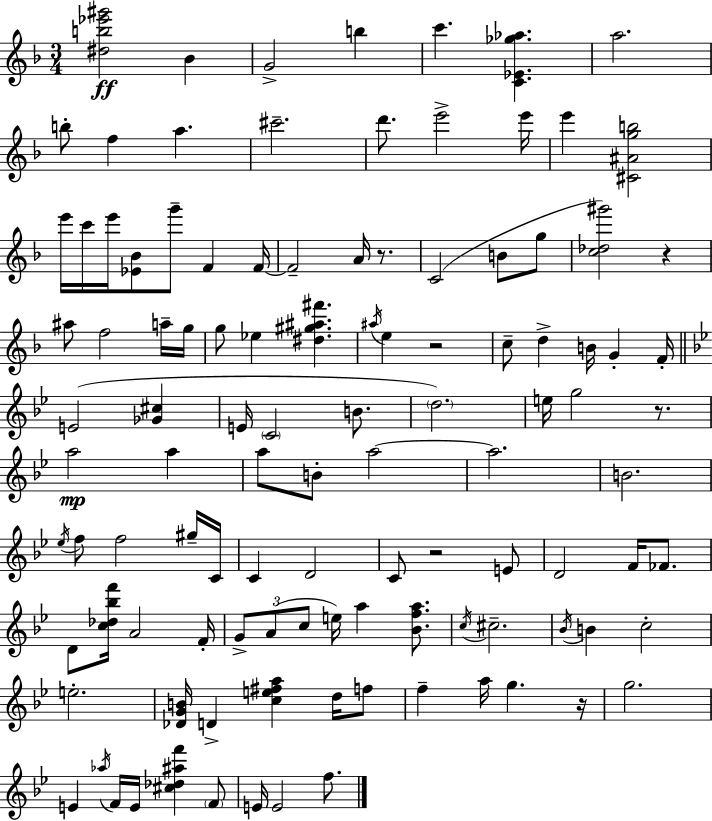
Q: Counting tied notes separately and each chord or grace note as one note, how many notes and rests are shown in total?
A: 110